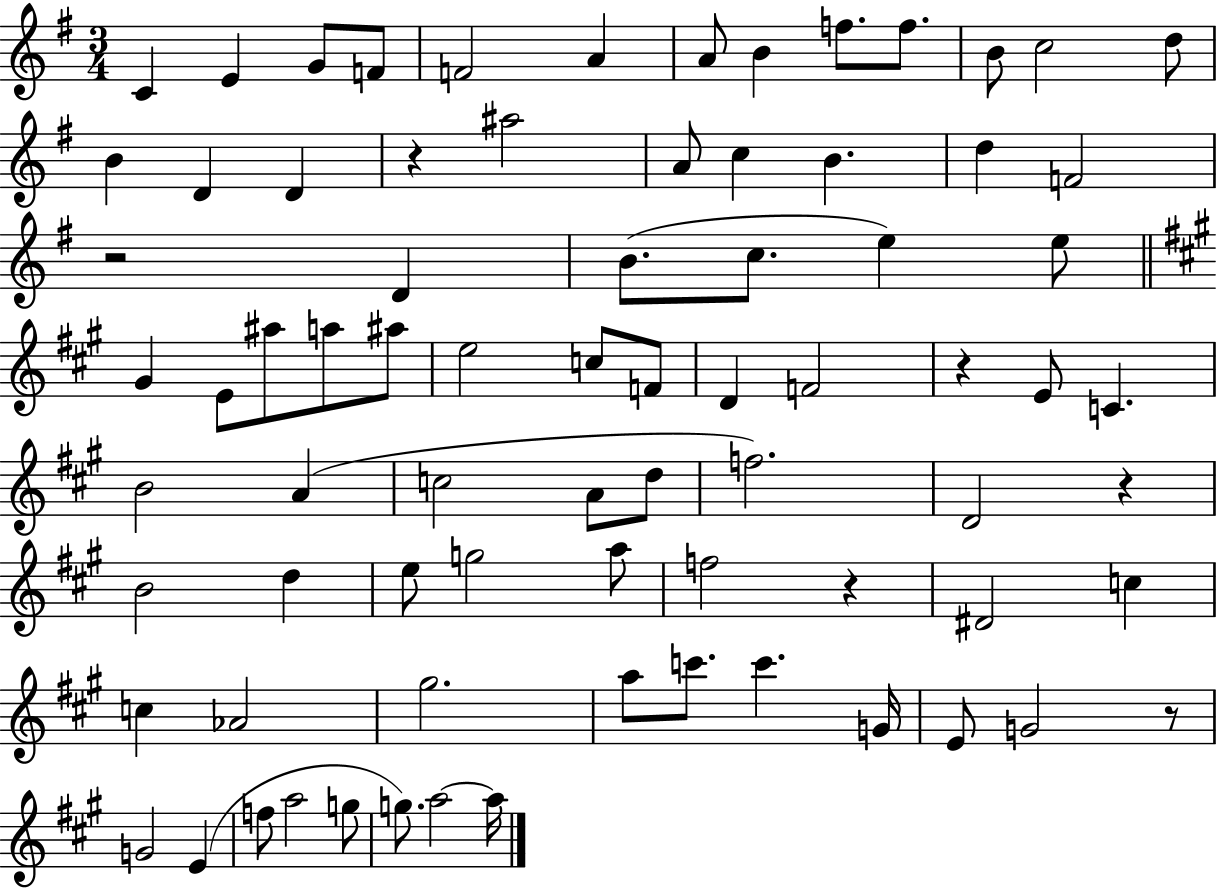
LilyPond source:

{
  \clef treble
  \numericTimeSignature
  \time 3/4
  \key g \major
  c'4 e'4 g'8 f'8 | f'2 a'4 | a'8 b'4 f''8. f''8. | b'8 c''2 d''8 | \break b'4 d'4 d'4 | r4 ais''2 | a'8 c''4 b'4. | d''4 f'2 | \break r2 d'4 | b'8.( c''8. e''4) e''8 | \bar "||" \break \key a \major gis'4 e'8 ais''8 a''8 ais''8 | e''2 c''8 f'8 | d'4 f'2 | r4 e'8 c'4. | \break b'2 a'4( | c''2 a'8 d''8 | f''2.) | d'2 r4 | \break b'2 d''4 | e''8 g''2 a''8 | f''2 r4 | dis'2 c''4 | \break c''4 aes'2 | gis''2. | a''8 c'''8. c'''4. g'16 | e'8 g'2 r8 | \break g'2 e'4( | f''8 a''2 g''8 | g''8.) a''2~ a''16 | \bar "|."
}